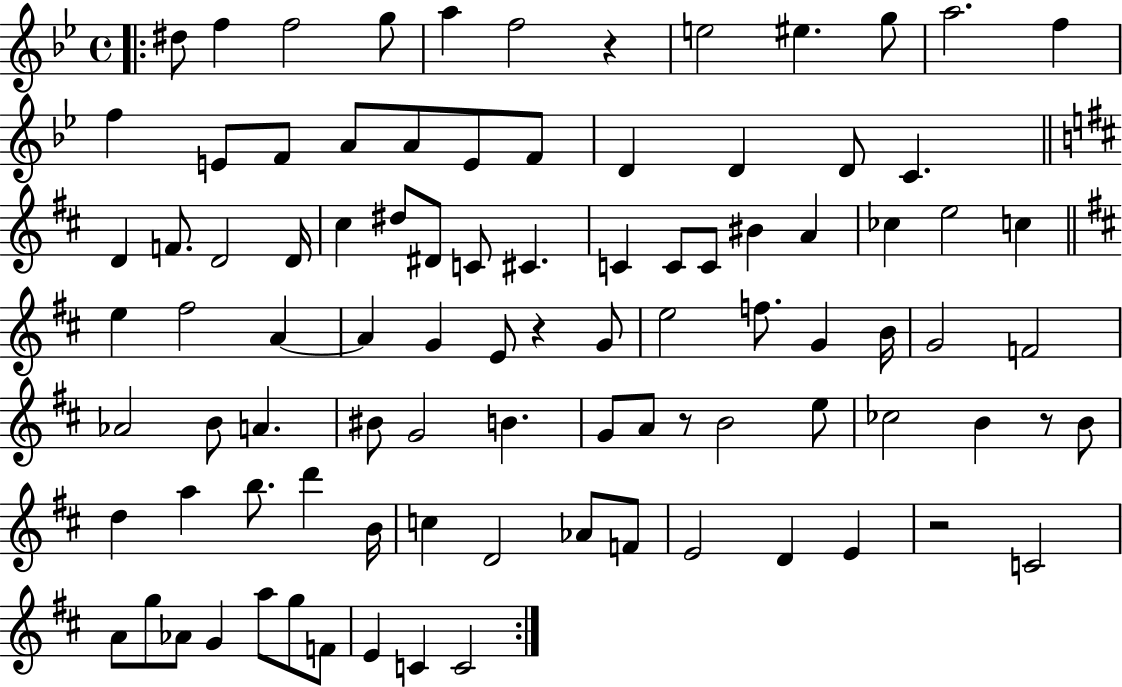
{
  \clef treble
  \time 4/4
  \defaultTimeSignature
  \key bes \major
  \repeat volta 2 { \bar ".|:" dis''8 f''4 f''2 g''8 | a''4 f''2 r4 | e''2 eis''4. g''8 | a''2. f''4 | \break f''4 e'8 f'8 a'8 a'8 e'8 f'8 | d'4 d'4 d'8 c'4. | \bar "||" \break \key b \minor d'4 f'8. d'2 d'16 | cis''4 dis''8 dis'8 c'8 cis'4. | c'4 c'8 c'8 bis'4 a'4 | ces''4 e''2 c''4 | \break \bar "||" \break \key d \major e''4 fis''2 a'4~ | a'4 g'4 e'8 r4 g'8 | e''2 f''8. g'4 b'16 | g'2 f'2 | \break aes'2 b'8 a'4. | bis'8 g'2 b'4. | g'8 a'8 r8 b'2 e''8 | ces''2 b'4 r8 b'8 | \break d''4 a''4 b''8. d'''4 b'16 | c''4 d'2 aes'8 f'8 | e'2 d'4 e'4 | r2 c'2 | \break a'8 g''8 aes'8 g'4 a''8 g''8 f'8 | e'4 c'4 c'2 | }
}